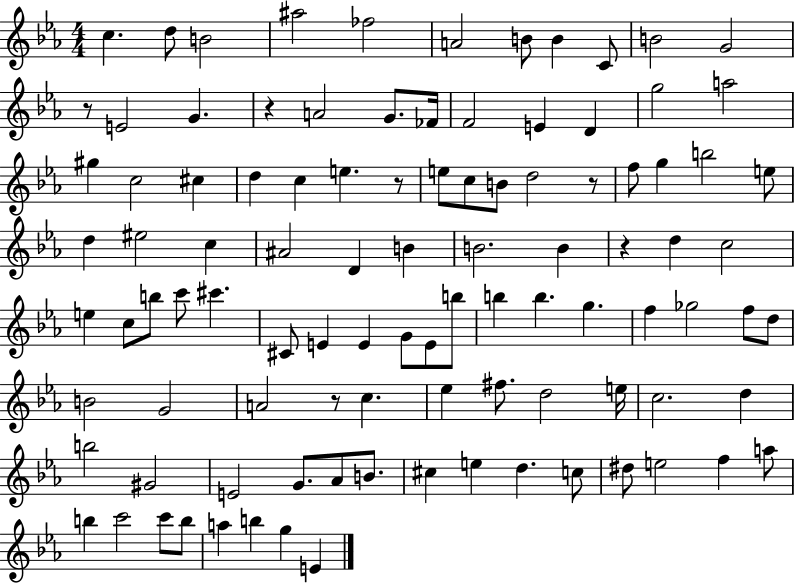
C5/q. D5/e B4/h A#5/h Fb5/h A4/h B4/e B4/q C4/e B4/h G4/h R/e E4/h G4/q. R/q A4/h G4/e. Fb4/s F4/h E4/q D4/q G5/h A5/h G#5/q C5/h C#5/q D5/q C5/q E5/q. R/e E5/e C5/e B4/e D5/h R/e F5/e G5/q B5/h E5/e D5/q E#5/h C5/q A#4/h D4/q B4/q B4/h. B4/q R/q D5/q C5/h E5/q C5/e B5/e C6/e C#6/q. C#4/e E4/q E4/q G4/e E4/e B5/e B5/q B5/q. G5/q. F5/q Gb5/h F5/e D5/e B4/h G4/h A4/h R/e C5/q. Eb5/q F#5/e. D5/h E5/s C5/h. D5/q B5/h G#4/h E4/h G4/e. Ab4/e B4/e. C#5/q E5/q D5/q. C5/e D#5/e E5/h F5/q A5/e B5/q C6/h C6/e B5/e A5/q B5/q G5/q E4/q